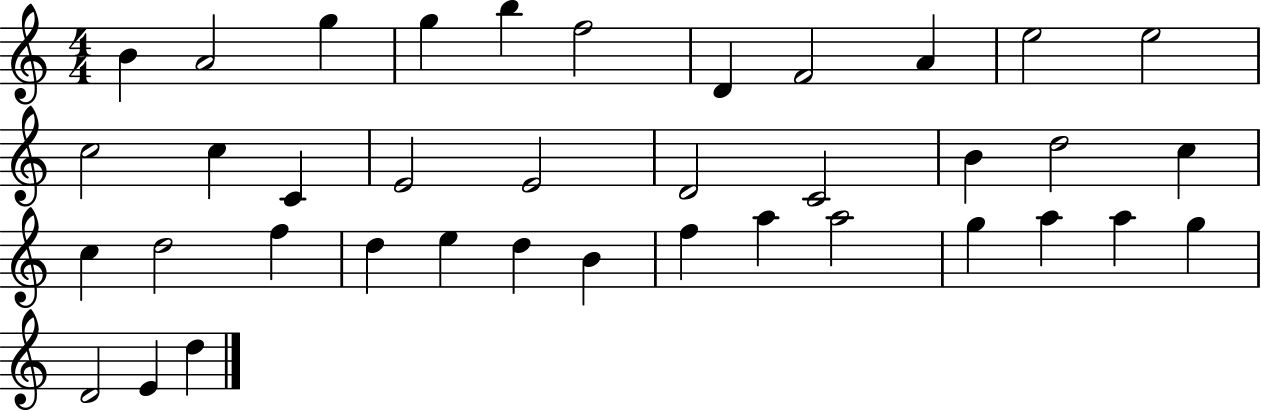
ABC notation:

X:1
T:
M:4/4
L:1/8
K:C
B2 A4 g2 | g2 b2 f4 | D2 F4 A2 | e4 e4 |
c4 c2 C2 | E4 E4 | D4 C4 | B2 d4 c2 |
c2 d4 f2 | d2 e2 d2 B2 | f2 a2 a4 | g2 a2 a2 g2 |
D4 E2 d2 |]